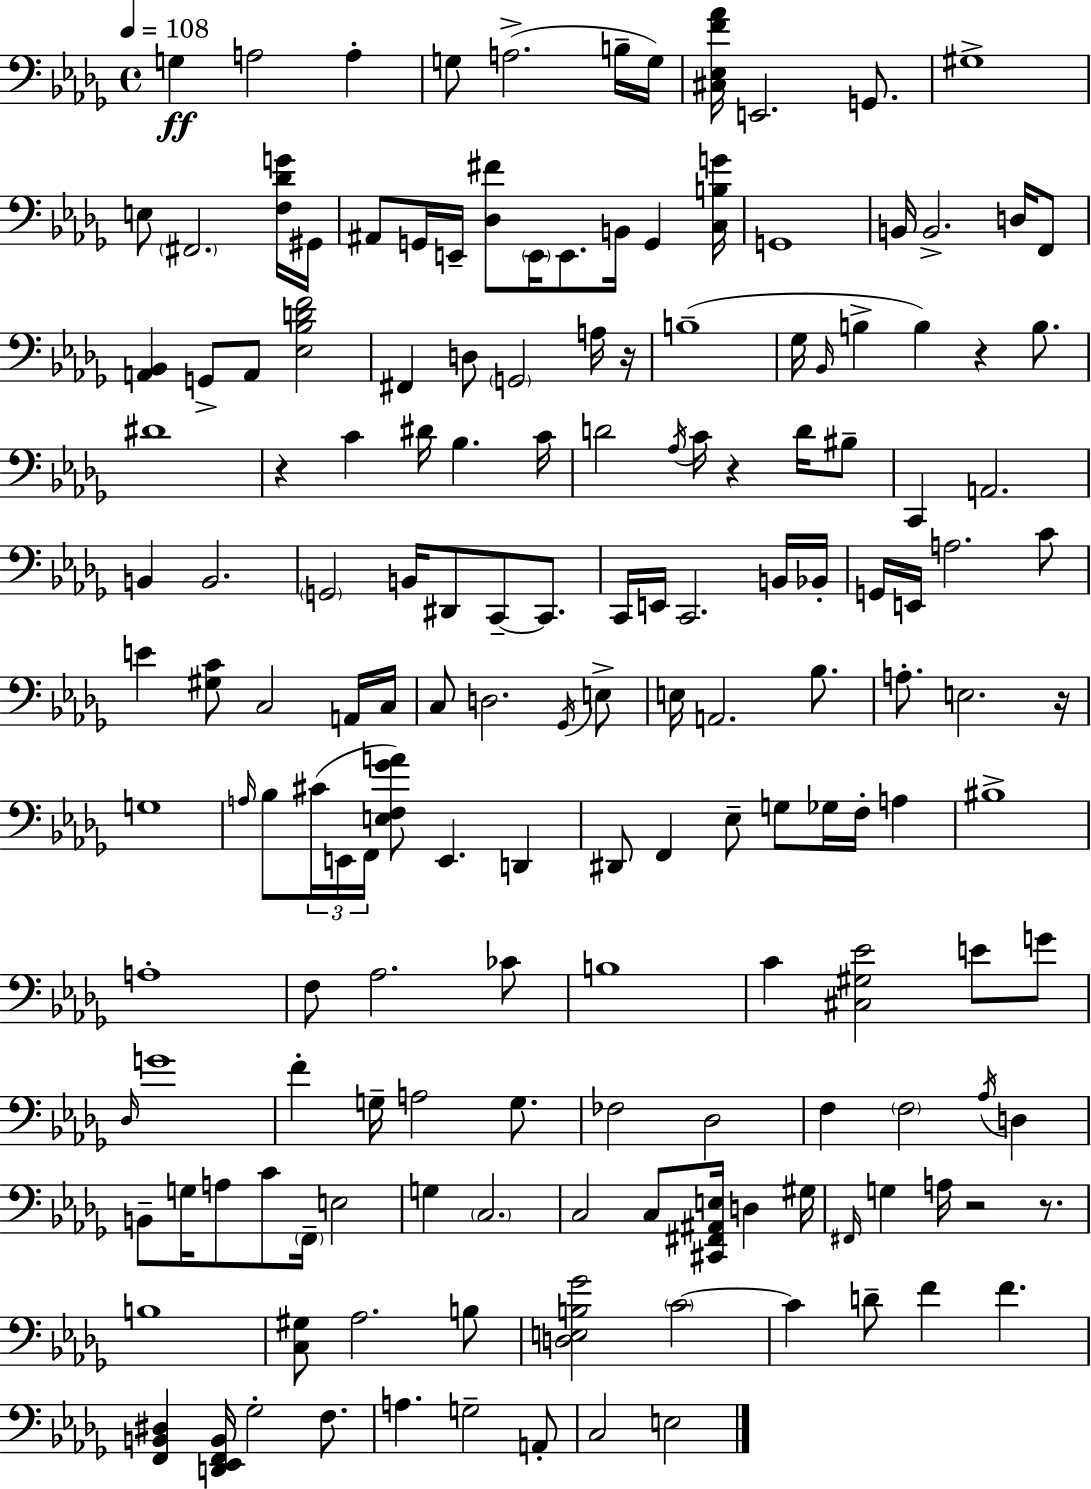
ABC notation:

X:1
T:
M:C
L:1/8
Q:1/4=108
K:Bbm clef=bass
!ff!=G,2 =A,4 .=A,2 | =G, (!accent!=A,6 !tenuto!=B,/2 =G,/2) | [^C,E,FA]/2 =E,,6 =G,,3/2 | !accent!^G,8 |
=E, ^F,,6 [=F,D=G]/2 ^G,,/2 | ^A,, =G,,/2 !tenuto!=E,,/2 [D,^F] =E,,/2 =E,,3/2 =B,,/2 =G,,2 [C,=B,=G]/2 | =G,,8 | =B,,/2 !accent!=B,,6 =D,/2 F,, |
[=A,,B,,]2 !accent!=G,, =A,, [E,B,=DF]4 | ^F,,2 =D, =G,,4 =A,/2 z/2 | (!tenuto!=B,8 | G,/2 {B,,/2} !accent!=B,2 =B,2) z2 =B,3/2 |
^D8 | z2 C2 ^D/2 B,3 C/2 | =D4 {/A,/2} C/2 z2 =D/2 !tenuto!^B, | C,,2 =A,,6 |
=B,,2 =B,,6 | =G,,4 =B,,/2 ^D,, !tenuto!C,,- C,,3/2 | C,,/2 =E,,/2 C,,6 =B,,/2 ._B,,/2 | =G,,/2 =E,,/2 =A,6 C |
=E2 [^G,C] C,4 =A,,/2 C,/2 | C, =D,6 {/G,,/2} !accent!=E, | =E,/2 =A,,6 B,3/2 | .=A,3/2 =E,6 z/2 |
=G,8 | {=A,/2} B, (3(^C/2 =E,,/2 F,,/2 [=E,F,G=A]) =E,,3 =D,,2 | ^D,, F,,2 !tenuto!E, =G, _G,/2 .F,/2 =A,2 | !accent!^B,8 |
.=A,8 | F, A,6 _C | =B,8 | C2 [^C,^G,E]4 =E =G |
{D,/2} =G8 | .F2 !tenuto!=G,/2 =A,4 =G,3/2 | _F,4 D,4 | F,2 F,4 {/A,/2} =D,2 |
!tenuto!=B,, =G,/2 =A, C !tenuto!F,,/2 =E,4 | =G,2 C,6 | C,4 C, [^C,,^F,,^A,,=E,]/2 =D,2 ^G,/2 | {^F,,/2} =G,2 =A,/2 z4 z3/2 |
=B,8 | [C,^G,] A,6 =B, | [=D,=E,=B,G]4 C4- | C2 !tenuto!=D F2 F3 |
[F,,=B,,^D,]2 [=D,,E,,F,,=B,,]/2 .G,4 F,3/2 | =A,3 !tenuto!=G,4 .=A,, | C,4 =E,4 |]